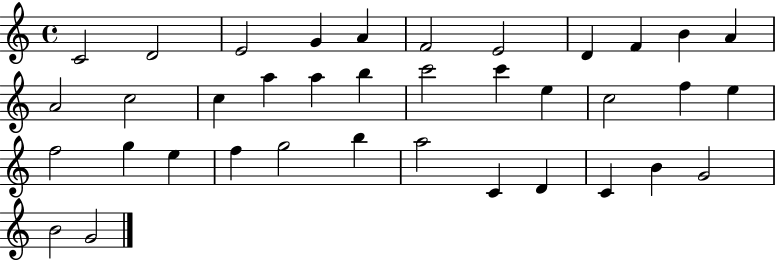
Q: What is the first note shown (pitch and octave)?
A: C4